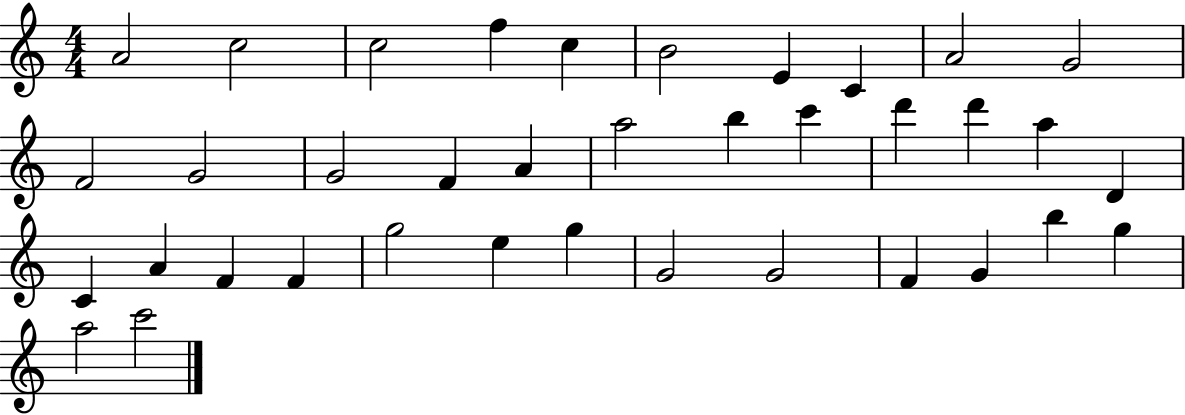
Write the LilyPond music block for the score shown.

{
  \clef treble
  \numericTimeSignature
  \time 4/4
  \key c \major
  a'2 c''2 | c''2 f''4 c''4 | b'2 e'4 c'4 | a'2 g'2 | \break f'2 g'2 | g'2 f'4 a'4 | a''2 b''4 c'''4 | d'''4 d'''4 a''4 d'4 | \break c'4 a'4 f'4 f'4 | g''2 e''4 g''4 | g'2 g'2 | f'4 g'4 b''4 g''4 | \break a''2 c'''2 | \bar "|."
}